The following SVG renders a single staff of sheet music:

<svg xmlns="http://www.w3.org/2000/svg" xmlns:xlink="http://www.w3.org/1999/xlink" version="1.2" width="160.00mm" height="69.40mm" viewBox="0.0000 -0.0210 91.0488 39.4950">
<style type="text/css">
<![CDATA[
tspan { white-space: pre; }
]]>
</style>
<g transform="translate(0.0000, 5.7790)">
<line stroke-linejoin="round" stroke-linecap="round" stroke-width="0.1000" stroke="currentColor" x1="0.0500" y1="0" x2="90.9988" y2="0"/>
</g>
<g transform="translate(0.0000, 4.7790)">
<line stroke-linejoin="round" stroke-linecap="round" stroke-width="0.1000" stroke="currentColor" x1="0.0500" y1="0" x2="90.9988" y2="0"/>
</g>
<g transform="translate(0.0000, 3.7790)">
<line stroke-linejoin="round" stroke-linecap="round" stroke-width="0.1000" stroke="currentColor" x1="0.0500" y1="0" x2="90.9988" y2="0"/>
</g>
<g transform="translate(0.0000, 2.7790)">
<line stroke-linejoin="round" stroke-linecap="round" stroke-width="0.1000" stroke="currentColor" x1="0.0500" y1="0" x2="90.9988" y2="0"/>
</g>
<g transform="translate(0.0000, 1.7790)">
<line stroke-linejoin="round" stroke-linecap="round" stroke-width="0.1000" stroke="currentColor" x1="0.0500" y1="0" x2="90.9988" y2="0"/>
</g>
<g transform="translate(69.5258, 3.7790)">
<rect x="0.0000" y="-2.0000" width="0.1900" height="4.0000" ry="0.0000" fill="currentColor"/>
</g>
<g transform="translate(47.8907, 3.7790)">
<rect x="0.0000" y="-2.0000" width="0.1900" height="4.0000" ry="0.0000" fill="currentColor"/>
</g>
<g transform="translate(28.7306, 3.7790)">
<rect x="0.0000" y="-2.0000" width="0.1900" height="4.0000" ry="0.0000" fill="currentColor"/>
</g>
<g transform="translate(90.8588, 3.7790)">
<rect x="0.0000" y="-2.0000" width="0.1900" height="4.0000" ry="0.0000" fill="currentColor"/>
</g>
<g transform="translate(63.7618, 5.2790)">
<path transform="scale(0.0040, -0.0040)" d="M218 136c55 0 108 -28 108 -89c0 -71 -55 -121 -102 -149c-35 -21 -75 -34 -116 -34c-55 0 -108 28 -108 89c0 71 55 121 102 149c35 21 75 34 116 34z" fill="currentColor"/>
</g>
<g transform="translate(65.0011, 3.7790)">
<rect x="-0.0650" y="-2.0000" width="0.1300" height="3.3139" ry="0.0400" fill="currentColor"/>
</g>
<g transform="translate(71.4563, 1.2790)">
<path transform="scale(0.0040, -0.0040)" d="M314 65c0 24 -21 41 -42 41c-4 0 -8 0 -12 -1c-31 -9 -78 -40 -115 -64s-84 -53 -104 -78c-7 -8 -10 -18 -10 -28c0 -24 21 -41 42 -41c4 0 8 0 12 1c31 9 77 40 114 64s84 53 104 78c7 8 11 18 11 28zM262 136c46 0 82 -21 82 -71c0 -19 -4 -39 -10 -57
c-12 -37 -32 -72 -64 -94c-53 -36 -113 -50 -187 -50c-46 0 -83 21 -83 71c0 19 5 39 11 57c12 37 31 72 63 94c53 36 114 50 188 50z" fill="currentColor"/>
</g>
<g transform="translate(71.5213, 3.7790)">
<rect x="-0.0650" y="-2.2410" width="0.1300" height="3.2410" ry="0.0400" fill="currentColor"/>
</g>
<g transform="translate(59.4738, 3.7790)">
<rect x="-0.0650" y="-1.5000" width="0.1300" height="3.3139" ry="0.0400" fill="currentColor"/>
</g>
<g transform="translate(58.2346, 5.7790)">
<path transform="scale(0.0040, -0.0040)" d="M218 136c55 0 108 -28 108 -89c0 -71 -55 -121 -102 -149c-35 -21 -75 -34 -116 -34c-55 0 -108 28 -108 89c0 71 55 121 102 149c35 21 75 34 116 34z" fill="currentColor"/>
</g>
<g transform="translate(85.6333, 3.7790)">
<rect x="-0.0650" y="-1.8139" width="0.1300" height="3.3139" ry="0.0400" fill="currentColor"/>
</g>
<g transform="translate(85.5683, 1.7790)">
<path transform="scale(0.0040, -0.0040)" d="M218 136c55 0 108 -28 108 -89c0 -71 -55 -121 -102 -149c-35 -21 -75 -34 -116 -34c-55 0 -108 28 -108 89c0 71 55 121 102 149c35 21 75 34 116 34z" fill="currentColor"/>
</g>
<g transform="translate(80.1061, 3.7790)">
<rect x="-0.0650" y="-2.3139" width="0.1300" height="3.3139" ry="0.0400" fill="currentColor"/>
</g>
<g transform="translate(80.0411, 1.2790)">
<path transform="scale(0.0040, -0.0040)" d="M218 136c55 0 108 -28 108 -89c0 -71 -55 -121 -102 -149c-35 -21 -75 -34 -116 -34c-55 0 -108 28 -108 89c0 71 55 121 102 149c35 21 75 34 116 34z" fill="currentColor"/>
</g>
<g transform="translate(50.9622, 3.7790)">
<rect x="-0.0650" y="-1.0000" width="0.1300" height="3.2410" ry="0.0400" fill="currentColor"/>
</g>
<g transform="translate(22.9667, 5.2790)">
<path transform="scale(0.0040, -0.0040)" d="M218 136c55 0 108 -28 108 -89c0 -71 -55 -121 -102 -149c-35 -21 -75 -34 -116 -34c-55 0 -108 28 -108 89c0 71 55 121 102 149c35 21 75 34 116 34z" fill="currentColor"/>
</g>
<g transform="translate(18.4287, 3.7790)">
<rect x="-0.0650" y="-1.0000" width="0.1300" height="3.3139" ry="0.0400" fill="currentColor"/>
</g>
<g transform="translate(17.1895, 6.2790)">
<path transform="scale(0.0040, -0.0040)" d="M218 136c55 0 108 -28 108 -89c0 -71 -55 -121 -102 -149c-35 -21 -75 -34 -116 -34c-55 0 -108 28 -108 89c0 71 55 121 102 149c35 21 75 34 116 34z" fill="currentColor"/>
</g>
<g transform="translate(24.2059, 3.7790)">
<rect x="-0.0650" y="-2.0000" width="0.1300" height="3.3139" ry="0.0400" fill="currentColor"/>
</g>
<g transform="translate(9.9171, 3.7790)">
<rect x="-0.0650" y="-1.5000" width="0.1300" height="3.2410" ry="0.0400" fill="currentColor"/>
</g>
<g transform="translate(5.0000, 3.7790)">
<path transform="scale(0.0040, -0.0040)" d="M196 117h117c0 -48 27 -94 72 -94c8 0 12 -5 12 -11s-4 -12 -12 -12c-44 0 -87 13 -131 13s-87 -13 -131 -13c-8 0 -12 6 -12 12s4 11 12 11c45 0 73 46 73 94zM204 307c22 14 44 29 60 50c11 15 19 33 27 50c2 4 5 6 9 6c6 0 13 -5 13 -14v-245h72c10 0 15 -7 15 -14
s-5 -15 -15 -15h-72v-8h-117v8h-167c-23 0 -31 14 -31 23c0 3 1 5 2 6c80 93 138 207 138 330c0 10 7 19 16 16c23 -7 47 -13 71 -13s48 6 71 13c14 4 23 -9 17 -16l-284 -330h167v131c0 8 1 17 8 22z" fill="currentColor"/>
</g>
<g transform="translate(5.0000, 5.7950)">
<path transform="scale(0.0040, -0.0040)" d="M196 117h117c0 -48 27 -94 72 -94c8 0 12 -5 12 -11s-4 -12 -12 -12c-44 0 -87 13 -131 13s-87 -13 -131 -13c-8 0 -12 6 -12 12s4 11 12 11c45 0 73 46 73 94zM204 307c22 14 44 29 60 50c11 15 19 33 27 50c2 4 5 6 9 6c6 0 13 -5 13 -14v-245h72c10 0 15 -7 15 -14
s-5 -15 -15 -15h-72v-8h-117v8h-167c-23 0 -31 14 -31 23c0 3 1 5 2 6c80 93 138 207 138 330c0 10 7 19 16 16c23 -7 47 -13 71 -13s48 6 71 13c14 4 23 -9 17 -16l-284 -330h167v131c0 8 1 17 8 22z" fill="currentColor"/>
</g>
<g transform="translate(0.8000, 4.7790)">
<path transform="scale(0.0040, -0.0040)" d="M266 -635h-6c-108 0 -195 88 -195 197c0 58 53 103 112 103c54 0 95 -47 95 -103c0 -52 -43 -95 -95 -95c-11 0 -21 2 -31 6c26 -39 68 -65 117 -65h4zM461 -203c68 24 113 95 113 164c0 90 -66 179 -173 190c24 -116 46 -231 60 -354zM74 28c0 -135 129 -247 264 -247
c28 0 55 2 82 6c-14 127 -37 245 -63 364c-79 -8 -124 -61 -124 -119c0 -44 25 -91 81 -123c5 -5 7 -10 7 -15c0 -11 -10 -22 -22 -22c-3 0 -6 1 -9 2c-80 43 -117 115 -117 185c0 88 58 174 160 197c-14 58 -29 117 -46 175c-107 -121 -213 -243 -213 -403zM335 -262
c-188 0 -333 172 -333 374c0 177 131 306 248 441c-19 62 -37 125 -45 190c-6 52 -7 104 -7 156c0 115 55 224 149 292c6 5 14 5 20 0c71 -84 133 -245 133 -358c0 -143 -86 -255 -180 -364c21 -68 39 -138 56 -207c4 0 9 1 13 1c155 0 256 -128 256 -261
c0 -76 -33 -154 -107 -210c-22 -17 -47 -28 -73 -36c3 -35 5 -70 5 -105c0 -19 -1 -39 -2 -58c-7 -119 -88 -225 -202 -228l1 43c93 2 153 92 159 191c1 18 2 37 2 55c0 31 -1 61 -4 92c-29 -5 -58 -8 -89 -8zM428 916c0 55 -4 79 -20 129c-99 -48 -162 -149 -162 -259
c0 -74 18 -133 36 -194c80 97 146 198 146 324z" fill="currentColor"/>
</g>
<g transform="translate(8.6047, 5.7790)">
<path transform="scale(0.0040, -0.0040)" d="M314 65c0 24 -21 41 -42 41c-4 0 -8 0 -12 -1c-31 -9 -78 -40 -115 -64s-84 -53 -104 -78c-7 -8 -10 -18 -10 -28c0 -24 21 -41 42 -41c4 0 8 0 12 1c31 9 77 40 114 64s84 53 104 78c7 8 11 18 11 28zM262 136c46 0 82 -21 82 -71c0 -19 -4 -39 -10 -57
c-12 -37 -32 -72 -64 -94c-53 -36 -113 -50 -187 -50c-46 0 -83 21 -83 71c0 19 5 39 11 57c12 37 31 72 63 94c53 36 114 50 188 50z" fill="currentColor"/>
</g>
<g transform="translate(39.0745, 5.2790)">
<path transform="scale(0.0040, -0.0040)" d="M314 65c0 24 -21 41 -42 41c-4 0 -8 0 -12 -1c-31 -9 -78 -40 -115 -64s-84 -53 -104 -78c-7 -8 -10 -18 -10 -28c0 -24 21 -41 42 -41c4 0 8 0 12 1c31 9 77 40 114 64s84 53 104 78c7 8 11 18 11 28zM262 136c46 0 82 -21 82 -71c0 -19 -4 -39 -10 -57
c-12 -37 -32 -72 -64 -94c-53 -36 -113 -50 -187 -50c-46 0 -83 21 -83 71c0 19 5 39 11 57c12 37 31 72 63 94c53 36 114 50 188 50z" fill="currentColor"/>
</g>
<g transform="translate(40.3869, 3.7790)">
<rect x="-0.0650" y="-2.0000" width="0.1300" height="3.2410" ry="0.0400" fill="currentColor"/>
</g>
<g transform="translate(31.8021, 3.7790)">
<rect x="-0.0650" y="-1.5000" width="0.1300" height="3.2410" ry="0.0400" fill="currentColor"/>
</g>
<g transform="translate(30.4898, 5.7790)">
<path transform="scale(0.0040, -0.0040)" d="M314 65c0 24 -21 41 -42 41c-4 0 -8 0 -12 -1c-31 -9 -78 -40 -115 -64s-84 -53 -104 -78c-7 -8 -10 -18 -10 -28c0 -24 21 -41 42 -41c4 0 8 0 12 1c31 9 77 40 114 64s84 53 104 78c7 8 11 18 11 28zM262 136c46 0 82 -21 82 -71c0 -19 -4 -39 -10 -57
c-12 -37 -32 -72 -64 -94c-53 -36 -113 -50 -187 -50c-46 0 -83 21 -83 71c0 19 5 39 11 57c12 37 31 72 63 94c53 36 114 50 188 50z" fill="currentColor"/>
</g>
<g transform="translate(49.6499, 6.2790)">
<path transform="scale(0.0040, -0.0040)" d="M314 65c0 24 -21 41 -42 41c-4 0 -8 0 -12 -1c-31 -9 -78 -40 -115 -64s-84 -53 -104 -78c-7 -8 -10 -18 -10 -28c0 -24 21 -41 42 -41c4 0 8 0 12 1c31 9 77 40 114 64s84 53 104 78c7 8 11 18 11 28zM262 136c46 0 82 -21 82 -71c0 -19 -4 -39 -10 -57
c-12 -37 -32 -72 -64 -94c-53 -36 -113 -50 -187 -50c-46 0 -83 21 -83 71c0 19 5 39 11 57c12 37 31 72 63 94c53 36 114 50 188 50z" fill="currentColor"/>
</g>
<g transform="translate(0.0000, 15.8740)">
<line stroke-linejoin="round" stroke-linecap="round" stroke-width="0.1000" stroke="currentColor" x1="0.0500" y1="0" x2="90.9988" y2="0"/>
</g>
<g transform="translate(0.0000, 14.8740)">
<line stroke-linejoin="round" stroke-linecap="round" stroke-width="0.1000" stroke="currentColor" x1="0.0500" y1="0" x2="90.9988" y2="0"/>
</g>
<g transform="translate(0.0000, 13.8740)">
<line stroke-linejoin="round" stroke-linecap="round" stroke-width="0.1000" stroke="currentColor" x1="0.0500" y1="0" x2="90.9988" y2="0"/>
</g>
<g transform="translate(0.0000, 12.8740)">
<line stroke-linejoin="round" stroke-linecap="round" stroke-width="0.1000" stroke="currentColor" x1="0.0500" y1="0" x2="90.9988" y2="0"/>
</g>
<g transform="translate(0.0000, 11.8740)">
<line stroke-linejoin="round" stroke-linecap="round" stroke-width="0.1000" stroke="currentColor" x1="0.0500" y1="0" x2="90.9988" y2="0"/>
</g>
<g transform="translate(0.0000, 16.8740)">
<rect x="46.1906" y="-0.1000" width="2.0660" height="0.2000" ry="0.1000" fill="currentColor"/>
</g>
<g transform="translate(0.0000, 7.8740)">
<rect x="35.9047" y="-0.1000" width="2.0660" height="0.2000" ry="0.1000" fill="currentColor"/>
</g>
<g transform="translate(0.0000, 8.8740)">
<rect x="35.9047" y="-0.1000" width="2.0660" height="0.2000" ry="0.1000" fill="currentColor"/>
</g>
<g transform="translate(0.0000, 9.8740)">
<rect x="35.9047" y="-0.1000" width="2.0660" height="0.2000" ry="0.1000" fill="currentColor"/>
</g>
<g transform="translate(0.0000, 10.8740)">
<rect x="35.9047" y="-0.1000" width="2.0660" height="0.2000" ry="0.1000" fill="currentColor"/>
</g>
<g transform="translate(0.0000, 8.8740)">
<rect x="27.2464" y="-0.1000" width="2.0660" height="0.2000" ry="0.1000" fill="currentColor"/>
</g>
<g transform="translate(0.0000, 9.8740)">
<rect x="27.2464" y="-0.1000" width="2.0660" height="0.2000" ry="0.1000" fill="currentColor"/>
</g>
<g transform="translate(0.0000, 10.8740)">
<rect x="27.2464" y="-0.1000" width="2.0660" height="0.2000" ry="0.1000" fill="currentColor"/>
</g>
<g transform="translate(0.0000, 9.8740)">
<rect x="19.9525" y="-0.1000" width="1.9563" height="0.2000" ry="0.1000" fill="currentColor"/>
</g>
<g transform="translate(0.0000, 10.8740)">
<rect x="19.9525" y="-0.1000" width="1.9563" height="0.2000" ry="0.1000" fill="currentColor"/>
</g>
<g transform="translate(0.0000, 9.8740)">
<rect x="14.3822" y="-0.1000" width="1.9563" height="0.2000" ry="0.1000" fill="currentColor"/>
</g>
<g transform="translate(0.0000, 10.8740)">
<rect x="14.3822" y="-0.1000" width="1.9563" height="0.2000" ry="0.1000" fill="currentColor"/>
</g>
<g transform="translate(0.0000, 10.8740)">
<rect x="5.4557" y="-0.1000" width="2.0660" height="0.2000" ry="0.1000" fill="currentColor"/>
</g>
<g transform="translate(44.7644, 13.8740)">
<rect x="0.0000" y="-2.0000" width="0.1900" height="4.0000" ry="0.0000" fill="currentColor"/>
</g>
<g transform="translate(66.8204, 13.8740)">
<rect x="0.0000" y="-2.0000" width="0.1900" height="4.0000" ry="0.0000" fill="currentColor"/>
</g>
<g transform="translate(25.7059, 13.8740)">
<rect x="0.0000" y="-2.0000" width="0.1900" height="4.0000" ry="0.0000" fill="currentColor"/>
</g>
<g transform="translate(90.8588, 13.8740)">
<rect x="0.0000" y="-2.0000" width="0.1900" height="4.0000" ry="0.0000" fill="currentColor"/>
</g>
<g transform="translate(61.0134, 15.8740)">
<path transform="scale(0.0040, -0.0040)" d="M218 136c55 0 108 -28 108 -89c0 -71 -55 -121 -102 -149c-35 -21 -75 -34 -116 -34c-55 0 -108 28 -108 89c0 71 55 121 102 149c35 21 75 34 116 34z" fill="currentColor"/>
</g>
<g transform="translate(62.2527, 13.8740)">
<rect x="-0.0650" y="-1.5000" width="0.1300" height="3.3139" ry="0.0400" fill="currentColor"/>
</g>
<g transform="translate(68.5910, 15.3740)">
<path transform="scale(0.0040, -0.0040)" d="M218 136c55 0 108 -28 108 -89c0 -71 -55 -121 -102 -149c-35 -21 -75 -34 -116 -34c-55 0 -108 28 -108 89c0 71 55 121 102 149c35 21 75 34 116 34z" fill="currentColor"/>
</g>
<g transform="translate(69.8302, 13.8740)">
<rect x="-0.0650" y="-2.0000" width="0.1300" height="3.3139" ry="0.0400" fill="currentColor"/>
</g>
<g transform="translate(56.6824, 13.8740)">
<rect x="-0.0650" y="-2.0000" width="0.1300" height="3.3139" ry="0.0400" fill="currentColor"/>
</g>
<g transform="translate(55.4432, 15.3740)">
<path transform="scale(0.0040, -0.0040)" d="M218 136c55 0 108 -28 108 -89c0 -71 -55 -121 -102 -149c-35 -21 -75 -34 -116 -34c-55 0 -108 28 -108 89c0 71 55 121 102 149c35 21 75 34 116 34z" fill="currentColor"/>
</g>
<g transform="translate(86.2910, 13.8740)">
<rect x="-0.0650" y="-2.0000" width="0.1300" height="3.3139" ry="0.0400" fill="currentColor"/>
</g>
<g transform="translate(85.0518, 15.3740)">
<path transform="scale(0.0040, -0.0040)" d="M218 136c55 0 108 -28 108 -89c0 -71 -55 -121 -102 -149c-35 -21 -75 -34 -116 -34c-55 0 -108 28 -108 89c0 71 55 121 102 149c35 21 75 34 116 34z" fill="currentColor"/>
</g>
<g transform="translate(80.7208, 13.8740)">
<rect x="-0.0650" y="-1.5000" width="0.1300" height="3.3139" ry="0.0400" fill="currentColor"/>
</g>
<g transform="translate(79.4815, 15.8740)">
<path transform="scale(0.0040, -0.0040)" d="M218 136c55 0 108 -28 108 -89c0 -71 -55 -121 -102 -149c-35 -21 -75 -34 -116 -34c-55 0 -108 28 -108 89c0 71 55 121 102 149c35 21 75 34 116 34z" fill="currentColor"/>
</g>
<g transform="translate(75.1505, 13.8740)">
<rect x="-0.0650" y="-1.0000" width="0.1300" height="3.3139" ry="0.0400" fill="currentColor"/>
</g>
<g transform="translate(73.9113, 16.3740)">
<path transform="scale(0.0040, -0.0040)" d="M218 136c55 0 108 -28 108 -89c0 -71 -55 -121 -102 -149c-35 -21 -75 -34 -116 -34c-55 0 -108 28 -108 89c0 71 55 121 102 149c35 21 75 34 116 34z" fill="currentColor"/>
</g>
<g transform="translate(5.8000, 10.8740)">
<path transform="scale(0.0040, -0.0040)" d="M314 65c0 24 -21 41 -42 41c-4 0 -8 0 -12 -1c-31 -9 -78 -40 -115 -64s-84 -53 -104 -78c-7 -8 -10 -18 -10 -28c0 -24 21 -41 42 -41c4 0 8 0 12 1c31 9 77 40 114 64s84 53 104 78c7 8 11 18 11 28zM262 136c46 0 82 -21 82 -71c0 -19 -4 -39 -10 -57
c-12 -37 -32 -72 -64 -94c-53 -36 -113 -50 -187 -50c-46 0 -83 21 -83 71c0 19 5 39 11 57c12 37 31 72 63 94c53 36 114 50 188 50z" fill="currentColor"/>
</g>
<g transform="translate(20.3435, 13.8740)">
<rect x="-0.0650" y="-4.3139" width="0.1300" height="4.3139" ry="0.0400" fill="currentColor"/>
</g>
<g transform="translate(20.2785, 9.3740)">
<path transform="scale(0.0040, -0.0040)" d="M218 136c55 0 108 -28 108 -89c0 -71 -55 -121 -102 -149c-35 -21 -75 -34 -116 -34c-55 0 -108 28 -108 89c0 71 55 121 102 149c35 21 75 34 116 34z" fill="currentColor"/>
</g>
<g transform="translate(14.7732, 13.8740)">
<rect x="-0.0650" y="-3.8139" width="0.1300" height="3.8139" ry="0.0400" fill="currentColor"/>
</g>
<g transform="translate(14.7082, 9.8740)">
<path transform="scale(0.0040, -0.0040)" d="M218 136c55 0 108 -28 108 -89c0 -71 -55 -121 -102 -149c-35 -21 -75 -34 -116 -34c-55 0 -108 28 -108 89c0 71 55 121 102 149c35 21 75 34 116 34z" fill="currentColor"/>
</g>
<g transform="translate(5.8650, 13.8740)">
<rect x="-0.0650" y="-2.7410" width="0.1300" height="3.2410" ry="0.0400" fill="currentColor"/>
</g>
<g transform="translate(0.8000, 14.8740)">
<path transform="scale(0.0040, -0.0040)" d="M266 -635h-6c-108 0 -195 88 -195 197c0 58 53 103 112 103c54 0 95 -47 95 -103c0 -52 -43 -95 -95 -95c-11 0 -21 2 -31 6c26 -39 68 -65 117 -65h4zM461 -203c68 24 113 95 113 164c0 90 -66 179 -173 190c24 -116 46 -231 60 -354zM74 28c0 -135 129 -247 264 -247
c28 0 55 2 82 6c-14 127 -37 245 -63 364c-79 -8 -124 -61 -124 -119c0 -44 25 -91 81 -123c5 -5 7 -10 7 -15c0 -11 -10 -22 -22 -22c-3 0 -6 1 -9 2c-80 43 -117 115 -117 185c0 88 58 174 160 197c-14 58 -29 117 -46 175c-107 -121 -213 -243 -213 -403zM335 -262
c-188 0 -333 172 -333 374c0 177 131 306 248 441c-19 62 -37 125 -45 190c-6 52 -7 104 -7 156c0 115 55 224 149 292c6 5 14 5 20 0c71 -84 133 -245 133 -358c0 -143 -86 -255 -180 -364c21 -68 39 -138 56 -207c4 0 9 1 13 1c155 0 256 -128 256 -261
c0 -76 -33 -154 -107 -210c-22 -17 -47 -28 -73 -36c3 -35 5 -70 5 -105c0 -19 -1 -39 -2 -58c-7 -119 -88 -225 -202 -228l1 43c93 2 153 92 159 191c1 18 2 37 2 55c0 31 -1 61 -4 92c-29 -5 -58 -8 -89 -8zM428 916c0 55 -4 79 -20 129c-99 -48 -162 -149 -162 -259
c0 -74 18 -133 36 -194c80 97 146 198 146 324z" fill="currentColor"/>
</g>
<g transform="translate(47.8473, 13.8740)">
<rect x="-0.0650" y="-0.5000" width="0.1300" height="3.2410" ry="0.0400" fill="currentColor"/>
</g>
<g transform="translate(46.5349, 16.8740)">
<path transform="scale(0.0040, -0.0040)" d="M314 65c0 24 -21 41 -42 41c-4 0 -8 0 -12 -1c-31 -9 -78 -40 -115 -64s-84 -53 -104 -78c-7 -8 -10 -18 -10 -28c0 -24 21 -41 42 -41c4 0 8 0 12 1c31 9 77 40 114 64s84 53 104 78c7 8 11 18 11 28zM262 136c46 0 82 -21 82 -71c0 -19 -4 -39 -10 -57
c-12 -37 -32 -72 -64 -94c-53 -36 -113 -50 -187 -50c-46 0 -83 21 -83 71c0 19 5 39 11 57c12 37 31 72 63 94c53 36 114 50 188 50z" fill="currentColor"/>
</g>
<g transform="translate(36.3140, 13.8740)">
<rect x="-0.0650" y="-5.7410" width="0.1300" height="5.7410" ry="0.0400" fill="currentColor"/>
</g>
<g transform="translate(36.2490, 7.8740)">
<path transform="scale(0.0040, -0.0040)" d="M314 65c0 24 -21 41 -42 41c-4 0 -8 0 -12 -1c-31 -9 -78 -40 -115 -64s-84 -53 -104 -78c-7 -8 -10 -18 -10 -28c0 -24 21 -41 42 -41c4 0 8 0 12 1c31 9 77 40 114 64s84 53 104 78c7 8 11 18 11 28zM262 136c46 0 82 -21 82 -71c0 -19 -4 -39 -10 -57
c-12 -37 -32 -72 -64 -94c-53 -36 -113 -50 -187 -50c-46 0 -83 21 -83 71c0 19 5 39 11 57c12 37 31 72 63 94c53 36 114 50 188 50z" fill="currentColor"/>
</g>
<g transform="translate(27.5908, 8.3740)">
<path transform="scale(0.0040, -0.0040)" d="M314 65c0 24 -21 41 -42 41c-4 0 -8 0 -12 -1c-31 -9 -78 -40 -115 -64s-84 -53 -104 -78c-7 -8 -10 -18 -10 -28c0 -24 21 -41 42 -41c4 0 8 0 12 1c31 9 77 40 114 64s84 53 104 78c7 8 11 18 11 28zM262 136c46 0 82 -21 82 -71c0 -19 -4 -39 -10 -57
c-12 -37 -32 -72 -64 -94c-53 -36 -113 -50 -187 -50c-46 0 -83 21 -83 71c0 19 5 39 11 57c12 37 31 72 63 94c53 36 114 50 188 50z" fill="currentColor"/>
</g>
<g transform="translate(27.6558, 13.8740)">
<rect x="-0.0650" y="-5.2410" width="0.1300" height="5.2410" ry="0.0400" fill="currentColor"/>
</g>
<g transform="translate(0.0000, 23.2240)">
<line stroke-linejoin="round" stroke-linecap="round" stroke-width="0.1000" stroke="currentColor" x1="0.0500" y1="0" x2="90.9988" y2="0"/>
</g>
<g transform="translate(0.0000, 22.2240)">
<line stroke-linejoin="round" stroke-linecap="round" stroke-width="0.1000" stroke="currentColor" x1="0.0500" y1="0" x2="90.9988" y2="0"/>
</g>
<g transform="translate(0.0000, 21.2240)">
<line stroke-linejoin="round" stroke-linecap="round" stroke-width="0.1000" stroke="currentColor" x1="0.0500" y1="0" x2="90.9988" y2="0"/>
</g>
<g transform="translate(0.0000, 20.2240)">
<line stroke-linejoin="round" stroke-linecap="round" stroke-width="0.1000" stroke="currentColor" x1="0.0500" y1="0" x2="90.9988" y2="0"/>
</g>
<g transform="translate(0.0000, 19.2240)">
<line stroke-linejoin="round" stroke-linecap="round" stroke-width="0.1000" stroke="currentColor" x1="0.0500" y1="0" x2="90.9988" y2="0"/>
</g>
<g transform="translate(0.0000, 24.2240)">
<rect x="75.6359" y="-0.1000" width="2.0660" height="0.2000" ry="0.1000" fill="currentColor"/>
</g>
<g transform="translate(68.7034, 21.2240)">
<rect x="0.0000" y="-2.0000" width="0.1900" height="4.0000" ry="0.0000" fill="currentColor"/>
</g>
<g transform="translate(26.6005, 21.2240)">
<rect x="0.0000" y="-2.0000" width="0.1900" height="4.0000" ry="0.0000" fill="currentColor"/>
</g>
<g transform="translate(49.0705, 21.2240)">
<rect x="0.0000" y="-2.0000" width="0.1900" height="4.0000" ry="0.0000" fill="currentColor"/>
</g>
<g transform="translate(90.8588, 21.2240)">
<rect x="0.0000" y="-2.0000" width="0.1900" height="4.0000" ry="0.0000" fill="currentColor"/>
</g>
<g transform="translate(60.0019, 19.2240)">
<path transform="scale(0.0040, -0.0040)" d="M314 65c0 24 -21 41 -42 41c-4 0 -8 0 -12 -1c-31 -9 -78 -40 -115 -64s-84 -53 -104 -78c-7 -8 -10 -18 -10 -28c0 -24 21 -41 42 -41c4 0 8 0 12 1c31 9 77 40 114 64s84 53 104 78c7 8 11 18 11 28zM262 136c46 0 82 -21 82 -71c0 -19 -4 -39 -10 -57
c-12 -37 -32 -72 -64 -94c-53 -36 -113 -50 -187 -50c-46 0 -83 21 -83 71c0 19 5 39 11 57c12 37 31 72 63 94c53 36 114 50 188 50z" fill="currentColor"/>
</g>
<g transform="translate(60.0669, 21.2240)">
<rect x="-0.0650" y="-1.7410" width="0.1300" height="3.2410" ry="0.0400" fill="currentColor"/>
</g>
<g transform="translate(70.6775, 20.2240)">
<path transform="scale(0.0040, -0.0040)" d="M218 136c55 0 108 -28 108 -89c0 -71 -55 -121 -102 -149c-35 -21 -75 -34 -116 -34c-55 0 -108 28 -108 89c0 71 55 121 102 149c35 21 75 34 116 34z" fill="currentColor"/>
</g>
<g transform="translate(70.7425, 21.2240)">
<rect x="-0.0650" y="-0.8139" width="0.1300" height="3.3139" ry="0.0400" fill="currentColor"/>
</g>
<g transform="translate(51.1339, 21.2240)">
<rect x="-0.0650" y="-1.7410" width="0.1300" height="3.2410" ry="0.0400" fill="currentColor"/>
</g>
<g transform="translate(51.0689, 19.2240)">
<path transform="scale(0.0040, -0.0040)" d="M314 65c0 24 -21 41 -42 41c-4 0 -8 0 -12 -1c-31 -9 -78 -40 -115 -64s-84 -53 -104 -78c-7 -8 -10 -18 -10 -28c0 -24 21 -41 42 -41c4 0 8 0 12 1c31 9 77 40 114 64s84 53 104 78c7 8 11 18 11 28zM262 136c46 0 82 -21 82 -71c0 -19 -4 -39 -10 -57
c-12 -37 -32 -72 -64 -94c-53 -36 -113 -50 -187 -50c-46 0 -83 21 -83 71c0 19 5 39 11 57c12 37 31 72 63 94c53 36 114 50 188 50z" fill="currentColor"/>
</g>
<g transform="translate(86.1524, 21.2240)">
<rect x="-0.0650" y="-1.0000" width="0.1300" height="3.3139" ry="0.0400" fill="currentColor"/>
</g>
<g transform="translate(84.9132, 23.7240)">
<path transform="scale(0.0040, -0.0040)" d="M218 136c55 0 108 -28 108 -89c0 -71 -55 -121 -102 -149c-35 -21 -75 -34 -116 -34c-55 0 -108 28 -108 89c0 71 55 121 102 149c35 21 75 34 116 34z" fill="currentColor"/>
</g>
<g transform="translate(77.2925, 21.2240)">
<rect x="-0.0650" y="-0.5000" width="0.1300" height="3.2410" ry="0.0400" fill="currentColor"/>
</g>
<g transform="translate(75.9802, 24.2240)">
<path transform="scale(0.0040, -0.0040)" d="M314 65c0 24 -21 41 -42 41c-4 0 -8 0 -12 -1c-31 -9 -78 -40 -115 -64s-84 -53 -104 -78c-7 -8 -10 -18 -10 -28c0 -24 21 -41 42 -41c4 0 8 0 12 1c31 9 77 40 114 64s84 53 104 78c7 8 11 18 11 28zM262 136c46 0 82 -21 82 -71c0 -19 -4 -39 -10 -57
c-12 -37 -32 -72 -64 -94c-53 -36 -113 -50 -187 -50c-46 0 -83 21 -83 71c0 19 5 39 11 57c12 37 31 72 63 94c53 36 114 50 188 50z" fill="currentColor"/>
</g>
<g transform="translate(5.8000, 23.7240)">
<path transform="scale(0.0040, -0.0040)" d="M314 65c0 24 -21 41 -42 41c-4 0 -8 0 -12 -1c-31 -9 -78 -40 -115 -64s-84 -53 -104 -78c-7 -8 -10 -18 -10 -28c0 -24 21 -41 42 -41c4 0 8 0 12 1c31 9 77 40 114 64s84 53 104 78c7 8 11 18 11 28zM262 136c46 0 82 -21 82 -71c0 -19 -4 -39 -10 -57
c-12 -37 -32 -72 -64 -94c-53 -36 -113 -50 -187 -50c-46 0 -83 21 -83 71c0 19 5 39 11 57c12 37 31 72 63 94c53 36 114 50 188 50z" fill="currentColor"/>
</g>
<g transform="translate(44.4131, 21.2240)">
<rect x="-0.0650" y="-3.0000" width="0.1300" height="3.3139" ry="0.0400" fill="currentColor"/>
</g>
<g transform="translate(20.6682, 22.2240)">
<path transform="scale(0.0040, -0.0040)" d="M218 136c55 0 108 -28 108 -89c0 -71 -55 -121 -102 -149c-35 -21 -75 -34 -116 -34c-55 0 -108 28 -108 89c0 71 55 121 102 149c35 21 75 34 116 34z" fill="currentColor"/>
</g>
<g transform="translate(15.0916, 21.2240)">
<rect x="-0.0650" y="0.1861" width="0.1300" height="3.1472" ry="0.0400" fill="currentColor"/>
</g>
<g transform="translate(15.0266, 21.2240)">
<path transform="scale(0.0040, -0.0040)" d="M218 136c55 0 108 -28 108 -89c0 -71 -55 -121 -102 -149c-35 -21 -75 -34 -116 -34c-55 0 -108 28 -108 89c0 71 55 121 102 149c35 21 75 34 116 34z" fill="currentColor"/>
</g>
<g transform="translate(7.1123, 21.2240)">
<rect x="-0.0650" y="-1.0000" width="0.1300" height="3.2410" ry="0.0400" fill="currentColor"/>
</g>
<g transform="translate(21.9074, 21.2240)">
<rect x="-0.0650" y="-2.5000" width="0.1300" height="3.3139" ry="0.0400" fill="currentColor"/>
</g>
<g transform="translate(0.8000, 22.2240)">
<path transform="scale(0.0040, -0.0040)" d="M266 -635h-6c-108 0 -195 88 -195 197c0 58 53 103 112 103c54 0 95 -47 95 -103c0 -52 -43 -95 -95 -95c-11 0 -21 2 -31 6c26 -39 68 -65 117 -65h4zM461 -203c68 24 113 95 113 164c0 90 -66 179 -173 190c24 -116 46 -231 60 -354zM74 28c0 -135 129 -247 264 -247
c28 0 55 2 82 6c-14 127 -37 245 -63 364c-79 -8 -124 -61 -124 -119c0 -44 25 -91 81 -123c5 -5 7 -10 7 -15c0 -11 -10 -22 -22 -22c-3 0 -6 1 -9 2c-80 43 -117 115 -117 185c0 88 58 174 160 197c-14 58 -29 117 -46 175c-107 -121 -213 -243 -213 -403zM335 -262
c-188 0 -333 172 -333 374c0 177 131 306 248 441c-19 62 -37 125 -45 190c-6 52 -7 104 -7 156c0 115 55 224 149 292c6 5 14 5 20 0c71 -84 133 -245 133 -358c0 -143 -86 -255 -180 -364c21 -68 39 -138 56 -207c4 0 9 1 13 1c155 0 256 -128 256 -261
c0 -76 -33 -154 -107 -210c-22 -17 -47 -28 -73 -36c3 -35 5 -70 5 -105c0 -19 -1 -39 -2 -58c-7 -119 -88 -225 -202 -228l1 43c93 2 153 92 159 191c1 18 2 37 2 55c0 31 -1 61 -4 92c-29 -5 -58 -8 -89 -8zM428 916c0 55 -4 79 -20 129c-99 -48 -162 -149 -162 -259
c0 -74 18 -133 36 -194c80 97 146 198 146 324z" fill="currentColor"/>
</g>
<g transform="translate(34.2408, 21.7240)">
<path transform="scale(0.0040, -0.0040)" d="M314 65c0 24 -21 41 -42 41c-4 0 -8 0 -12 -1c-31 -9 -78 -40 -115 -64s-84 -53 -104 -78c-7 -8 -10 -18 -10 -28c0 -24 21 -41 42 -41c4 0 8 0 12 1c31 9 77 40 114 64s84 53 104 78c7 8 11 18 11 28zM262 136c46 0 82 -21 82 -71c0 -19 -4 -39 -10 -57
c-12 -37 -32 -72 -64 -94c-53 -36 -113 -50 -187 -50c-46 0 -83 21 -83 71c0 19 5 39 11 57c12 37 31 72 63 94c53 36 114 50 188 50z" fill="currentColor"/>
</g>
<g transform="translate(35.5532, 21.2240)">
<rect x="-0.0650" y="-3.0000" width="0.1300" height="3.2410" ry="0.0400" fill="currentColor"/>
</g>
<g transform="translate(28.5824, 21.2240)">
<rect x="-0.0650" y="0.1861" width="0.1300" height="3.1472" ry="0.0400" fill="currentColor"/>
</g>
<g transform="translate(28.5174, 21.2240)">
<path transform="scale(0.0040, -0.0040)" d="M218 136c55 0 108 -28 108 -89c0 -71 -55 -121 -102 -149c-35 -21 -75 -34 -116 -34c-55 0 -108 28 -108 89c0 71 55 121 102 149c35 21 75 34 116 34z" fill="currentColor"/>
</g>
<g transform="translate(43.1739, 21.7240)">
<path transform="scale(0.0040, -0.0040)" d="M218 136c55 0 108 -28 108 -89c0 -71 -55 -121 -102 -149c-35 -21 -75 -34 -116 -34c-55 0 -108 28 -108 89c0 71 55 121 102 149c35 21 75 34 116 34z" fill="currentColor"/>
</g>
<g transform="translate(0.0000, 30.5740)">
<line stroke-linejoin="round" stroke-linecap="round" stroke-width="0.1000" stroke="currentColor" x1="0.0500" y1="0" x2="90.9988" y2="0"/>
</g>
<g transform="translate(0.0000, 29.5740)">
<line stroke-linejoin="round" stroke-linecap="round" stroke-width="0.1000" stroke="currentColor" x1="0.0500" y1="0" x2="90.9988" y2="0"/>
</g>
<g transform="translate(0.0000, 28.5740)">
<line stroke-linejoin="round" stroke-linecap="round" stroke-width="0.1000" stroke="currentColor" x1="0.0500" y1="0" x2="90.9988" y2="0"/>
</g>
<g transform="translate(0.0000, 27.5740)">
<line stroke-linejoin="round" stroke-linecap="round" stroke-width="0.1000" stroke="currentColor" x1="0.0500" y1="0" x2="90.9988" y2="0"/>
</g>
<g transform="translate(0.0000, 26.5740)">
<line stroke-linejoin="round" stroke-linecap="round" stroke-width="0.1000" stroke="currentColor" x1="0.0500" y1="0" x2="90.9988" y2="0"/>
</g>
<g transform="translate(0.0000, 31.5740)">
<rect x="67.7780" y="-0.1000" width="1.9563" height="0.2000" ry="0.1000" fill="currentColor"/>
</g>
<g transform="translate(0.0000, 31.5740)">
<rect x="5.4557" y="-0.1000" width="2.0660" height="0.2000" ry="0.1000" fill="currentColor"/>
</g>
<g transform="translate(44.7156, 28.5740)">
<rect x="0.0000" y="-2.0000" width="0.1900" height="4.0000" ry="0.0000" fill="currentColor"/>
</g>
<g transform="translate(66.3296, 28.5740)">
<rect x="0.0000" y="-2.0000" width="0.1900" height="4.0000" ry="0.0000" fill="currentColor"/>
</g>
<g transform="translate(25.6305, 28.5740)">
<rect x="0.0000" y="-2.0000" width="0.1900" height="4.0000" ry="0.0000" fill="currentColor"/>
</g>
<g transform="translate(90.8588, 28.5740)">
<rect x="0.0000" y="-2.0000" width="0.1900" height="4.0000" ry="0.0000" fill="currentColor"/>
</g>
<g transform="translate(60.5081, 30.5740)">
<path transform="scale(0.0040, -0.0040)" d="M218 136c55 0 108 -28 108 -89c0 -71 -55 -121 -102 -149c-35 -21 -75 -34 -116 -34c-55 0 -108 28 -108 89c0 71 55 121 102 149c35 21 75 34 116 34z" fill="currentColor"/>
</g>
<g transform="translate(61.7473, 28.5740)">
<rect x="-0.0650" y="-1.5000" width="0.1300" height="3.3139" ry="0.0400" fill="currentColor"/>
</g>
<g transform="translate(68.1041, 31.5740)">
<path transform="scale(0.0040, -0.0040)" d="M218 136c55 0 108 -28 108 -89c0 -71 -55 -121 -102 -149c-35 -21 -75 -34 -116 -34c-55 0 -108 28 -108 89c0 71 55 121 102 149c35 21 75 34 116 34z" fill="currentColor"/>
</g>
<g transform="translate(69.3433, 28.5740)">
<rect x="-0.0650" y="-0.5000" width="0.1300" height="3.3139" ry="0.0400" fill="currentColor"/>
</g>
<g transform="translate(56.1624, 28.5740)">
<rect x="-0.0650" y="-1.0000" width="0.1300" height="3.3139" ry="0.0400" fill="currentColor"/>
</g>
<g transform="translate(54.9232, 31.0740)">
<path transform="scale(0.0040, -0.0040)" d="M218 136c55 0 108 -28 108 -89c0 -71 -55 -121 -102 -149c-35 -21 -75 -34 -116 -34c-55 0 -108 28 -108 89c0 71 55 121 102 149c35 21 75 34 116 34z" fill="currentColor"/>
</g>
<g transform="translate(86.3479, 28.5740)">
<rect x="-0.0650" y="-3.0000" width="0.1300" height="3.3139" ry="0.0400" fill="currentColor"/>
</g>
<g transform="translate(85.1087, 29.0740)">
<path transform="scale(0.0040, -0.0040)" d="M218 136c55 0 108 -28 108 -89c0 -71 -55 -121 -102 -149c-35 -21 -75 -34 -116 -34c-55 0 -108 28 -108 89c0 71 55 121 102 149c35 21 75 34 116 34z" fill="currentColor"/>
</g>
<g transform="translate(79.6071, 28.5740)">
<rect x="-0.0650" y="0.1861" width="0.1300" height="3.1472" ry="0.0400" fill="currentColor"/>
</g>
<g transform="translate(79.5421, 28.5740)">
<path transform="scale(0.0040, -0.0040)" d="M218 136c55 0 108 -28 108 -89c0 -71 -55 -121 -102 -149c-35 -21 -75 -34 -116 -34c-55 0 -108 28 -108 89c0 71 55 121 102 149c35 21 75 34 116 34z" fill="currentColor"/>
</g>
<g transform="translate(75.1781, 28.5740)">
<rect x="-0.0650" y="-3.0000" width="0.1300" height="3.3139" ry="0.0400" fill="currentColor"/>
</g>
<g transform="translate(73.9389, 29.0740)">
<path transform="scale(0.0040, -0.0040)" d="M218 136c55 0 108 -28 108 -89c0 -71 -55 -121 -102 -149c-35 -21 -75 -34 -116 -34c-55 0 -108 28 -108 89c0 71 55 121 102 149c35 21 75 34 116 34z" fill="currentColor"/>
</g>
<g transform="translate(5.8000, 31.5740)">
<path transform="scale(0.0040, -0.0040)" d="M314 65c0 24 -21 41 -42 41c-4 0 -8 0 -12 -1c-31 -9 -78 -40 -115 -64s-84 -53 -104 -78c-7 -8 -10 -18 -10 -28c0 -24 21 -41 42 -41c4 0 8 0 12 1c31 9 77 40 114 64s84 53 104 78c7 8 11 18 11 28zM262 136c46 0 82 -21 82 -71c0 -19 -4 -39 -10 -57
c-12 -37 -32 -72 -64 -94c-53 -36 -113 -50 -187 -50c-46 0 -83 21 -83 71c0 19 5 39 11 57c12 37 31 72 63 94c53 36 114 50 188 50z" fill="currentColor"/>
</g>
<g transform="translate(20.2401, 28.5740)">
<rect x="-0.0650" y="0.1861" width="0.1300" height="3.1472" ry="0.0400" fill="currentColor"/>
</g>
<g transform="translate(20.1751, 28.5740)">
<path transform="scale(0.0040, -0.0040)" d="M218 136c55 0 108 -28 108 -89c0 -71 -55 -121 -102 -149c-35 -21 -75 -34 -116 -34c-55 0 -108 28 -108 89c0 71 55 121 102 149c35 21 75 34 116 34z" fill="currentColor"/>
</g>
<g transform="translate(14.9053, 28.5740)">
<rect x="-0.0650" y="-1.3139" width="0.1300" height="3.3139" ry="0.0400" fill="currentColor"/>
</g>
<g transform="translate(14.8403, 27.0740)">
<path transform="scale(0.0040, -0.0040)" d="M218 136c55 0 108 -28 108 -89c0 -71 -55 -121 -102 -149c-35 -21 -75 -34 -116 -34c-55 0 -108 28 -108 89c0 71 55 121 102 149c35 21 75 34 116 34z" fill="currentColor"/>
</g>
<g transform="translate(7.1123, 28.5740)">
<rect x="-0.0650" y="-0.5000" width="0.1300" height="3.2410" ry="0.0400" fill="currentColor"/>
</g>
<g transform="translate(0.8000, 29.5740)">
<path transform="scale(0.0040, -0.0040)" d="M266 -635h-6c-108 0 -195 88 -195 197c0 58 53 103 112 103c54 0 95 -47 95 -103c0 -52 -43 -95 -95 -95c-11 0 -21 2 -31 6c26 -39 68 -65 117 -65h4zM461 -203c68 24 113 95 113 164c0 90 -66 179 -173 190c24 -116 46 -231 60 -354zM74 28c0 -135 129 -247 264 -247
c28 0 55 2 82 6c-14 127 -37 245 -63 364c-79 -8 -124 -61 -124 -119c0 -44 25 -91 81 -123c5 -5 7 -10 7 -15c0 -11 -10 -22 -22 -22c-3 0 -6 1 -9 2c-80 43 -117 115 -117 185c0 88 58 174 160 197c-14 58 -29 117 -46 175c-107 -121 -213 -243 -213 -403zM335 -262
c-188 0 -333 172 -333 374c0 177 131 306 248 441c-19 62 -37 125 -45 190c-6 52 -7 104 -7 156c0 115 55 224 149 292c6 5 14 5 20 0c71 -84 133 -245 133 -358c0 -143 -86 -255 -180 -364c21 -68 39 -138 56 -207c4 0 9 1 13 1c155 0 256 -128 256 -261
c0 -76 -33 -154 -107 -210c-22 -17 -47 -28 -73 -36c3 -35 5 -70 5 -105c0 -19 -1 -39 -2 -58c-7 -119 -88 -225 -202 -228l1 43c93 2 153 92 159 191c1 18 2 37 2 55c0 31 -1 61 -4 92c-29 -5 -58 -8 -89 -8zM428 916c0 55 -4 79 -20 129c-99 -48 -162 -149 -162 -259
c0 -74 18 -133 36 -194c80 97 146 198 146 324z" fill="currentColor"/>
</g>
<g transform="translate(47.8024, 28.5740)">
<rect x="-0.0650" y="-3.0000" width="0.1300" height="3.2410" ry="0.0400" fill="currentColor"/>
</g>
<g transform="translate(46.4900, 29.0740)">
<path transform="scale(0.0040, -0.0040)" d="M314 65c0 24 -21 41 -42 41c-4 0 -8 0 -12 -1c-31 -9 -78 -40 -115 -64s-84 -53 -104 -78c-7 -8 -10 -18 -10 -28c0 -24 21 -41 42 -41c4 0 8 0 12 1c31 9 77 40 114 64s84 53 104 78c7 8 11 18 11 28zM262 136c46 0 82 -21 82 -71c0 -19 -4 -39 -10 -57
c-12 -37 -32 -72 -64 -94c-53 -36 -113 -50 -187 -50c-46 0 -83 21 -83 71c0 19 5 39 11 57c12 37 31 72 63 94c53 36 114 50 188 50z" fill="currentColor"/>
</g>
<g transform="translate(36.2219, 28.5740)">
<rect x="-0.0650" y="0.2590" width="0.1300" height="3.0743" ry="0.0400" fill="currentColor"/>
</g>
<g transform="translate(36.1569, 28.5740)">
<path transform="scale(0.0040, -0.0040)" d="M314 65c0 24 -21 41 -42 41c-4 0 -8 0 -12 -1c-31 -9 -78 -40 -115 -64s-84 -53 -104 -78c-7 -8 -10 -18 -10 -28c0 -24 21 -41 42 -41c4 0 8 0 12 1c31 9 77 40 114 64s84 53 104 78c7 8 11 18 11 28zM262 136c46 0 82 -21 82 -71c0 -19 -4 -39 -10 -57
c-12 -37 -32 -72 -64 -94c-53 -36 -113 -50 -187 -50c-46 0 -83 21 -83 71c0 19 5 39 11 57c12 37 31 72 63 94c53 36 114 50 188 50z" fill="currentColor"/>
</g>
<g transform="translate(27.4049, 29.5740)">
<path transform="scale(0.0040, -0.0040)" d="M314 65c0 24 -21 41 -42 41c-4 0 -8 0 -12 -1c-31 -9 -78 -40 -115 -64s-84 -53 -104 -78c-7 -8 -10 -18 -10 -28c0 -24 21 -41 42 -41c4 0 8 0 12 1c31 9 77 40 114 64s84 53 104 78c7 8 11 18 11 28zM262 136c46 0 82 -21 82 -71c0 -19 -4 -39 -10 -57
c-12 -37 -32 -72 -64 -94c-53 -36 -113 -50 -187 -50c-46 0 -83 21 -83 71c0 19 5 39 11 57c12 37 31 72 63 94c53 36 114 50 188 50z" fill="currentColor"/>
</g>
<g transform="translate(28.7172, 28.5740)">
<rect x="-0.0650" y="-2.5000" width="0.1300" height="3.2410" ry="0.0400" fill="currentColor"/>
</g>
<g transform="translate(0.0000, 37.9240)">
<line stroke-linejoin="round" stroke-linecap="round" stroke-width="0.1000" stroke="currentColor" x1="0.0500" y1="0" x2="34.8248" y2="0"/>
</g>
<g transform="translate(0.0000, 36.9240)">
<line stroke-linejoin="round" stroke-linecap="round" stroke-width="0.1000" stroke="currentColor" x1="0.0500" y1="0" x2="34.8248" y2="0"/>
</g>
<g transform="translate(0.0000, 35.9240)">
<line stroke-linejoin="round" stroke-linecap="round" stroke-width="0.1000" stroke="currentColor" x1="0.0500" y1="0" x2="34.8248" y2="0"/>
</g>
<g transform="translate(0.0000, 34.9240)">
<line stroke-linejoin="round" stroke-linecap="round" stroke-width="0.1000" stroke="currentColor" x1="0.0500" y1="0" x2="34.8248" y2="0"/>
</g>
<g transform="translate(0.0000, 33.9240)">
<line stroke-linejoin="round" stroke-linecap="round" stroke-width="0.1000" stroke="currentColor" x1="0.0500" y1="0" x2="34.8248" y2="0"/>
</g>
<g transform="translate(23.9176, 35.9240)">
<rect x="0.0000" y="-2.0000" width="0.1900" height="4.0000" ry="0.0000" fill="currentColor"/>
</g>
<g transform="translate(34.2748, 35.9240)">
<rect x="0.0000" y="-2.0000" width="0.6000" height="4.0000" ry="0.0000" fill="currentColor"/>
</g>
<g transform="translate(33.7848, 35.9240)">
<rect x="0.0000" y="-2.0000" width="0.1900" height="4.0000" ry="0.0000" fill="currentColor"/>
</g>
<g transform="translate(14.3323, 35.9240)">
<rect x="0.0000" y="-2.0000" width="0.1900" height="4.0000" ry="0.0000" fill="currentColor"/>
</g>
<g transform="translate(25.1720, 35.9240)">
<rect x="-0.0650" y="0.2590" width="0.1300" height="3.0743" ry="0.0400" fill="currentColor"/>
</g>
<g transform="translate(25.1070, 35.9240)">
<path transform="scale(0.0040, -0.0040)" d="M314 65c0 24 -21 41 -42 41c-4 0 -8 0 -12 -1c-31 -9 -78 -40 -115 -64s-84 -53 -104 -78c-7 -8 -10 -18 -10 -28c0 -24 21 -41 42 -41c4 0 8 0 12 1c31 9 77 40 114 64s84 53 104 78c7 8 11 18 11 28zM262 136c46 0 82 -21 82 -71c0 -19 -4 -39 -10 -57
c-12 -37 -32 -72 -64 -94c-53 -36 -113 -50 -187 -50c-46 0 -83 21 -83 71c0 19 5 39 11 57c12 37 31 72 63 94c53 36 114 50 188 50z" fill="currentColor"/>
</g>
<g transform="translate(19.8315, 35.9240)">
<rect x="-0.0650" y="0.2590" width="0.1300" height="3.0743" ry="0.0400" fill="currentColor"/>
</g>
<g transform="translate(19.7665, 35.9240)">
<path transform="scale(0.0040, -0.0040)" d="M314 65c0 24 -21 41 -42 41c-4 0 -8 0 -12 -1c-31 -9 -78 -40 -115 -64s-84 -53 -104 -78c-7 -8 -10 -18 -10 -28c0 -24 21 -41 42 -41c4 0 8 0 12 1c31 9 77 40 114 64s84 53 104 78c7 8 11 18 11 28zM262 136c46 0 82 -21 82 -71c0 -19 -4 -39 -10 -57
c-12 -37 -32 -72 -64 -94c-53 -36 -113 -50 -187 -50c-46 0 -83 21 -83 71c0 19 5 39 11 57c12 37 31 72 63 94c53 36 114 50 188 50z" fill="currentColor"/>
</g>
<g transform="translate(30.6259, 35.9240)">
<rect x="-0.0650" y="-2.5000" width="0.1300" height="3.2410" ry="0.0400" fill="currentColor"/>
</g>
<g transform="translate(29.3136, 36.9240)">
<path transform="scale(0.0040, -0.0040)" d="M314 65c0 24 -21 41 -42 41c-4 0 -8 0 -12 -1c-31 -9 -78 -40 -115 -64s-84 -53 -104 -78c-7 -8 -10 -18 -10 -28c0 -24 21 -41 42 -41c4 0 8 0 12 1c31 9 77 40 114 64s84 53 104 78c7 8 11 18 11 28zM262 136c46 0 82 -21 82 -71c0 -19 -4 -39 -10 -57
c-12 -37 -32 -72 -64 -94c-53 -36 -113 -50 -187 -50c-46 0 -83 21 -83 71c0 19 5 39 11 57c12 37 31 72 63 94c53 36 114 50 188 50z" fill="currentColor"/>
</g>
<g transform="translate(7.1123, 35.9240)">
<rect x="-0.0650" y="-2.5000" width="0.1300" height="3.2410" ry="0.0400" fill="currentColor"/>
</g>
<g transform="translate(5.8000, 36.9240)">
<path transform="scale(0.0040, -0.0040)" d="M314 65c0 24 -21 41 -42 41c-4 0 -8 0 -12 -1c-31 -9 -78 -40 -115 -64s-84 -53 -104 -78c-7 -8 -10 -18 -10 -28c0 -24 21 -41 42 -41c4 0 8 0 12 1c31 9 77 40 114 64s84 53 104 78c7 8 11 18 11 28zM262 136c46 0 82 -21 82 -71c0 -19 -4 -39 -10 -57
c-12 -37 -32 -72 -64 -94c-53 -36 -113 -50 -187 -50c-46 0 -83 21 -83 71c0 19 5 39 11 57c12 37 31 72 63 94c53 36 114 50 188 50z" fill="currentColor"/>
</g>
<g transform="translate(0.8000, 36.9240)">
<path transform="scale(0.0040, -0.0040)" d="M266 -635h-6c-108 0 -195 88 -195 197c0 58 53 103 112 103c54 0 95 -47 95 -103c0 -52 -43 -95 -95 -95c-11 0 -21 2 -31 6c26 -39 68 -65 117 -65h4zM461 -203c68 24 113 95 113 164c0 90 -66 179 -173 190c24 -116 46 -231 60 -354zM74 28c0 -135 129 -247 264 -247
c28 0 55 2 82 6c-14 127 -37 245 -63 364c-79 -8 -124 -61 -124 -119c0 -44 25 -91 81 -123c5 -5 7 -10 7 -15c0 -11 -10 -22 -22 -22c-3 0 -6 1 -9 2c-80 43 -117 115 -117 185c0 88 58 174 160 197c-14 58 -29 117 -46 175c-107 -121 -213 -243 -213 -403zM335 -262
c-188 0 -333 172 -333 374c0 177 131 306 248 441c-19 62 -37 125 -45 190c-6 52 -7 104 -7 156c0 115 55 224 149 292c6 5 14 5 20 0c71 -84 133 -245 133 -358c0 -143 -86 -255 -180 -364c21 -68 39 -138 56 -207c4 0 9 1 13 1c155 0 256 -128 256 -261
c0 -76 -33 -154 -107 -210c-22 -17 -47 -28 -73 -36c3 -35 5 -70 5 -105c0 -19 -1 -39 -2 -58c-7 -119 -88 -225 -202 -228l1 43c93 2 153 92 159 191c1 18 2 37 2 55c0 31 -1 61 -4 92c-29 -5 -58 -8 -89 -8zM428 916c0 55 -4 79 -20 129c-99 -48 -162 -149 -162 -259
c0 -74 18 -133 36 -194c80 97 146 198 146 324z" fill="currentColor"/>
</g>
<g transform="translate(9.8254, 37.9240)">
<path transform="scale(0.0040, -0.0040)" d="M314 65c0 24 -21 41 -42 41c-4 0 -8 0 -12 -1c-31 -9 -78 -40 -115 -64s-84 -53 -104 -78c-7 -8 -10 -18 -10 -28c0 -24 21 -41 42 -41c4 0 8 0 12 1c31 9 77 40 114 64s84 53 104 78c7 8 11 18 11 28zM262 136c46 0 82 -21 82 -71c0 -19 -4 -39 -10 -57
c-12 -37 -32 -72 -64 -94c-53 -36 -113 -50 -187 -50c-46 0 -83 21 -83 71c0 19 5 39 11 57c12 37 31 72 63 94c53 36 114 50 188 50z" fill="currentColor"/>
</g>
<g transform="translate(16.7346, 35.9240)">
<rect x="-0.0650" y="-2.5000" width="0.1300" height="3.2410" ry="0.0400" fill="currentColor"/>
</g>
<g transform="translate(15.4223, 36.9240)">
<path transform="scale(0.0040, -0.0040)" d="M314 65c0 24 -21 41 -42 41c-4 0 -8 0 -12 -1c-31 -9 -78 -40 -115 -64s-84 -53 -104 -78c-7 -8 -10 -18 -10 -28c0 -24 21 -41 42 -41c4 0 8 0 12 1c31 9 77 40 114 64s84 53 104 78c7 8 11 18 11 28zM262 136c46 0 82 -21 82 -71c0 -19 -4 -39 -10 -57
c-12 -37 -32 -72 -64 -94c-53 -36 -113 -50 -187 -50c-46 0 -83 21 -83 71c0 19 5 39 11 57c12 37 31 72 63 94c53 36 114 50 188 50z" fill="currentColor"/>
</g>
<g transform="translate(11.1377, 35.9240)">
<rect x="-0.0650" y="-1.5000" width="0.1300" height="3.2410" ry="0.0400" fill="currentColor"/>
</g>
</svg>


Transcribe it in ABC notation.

X:1
T:
M:4/4
L:1/8
K:C
E4 D2 F2 | E4 F4 | D4 E2 F2 | g4 g2 f2 |
a4 c'2 d'2 | f'4 g'4 | C4 F2 E2 | F2 D2 E2 F2 |
D4 B2 G2 | B2 A4 A2 | f4 f4 | d2 C4 D2 |
C4 e2 B2 | G4 B4 | A4 D2 E2 | C2 A2 B2 A2 |
G4 E4 | G4 B4 | B4 G4 |]